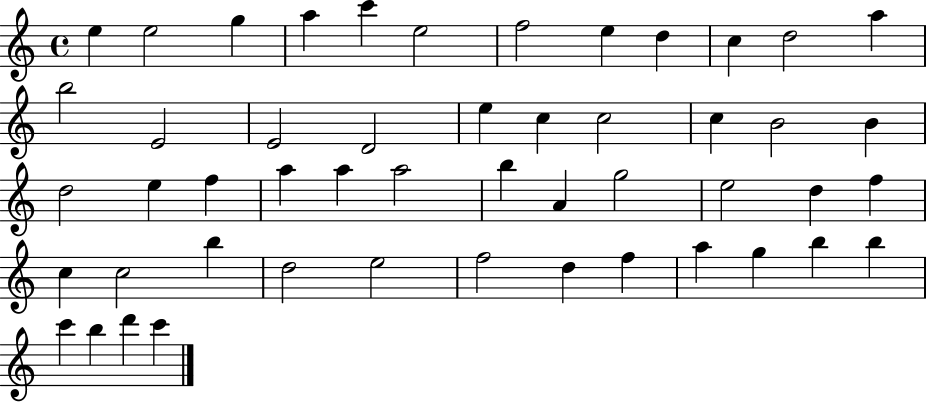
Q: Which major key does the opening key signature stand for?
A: C major